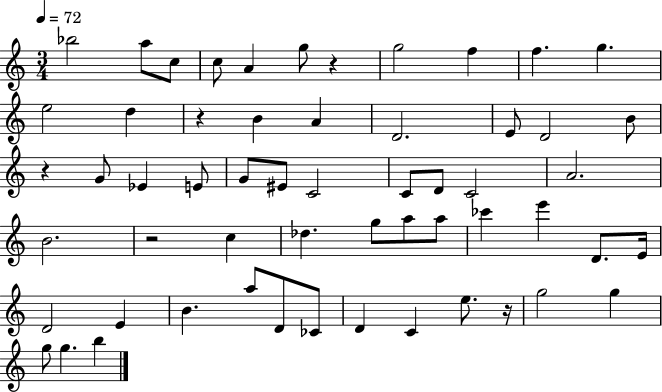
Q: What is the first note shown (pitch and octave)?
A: Bb5